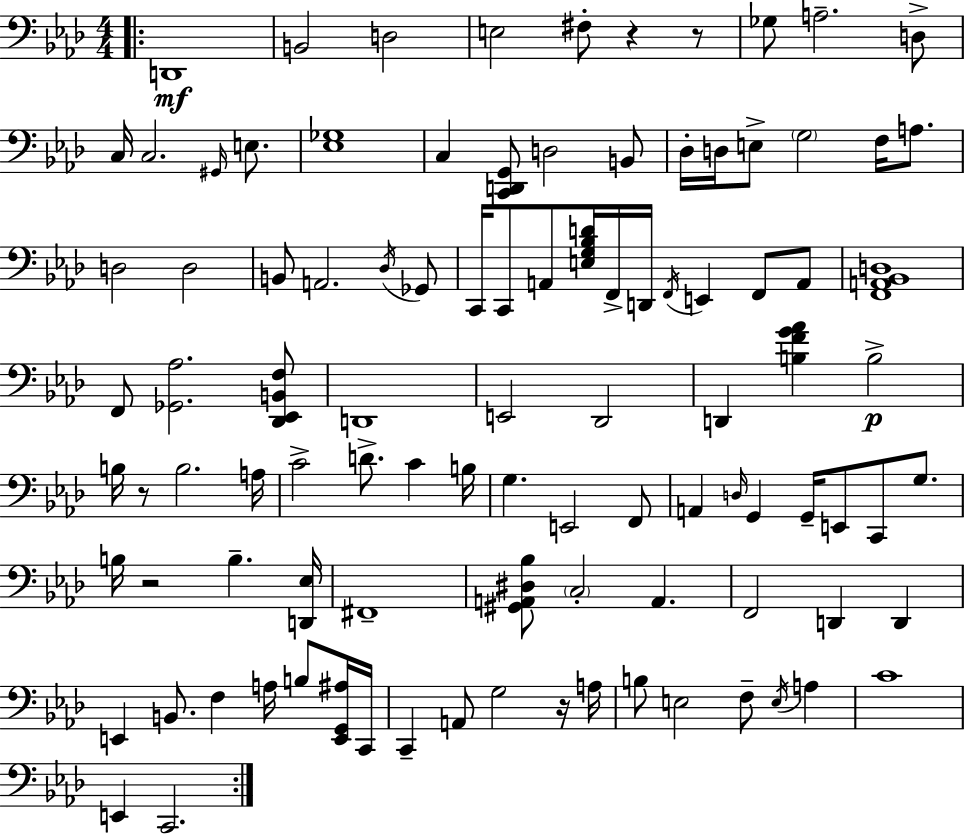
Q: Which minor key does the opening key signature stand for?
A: F minor